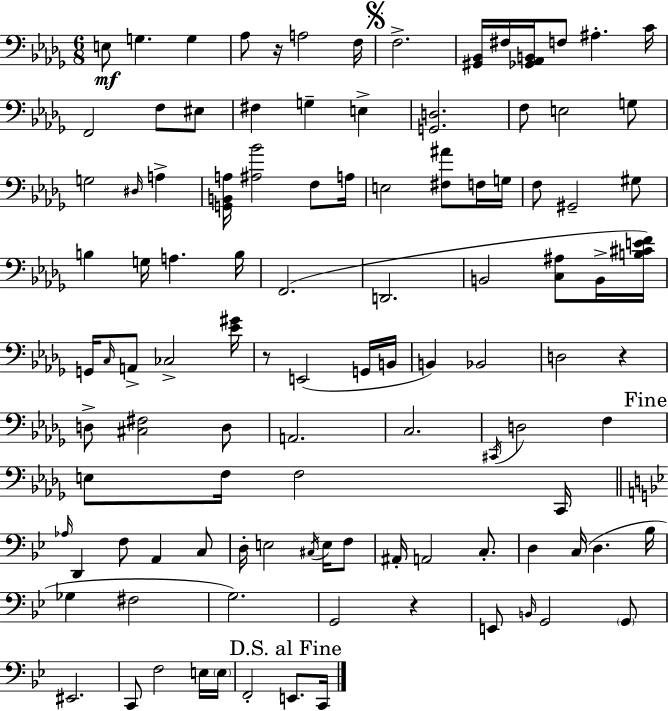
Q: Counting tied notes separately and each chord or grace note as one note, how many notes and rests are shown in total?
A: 107